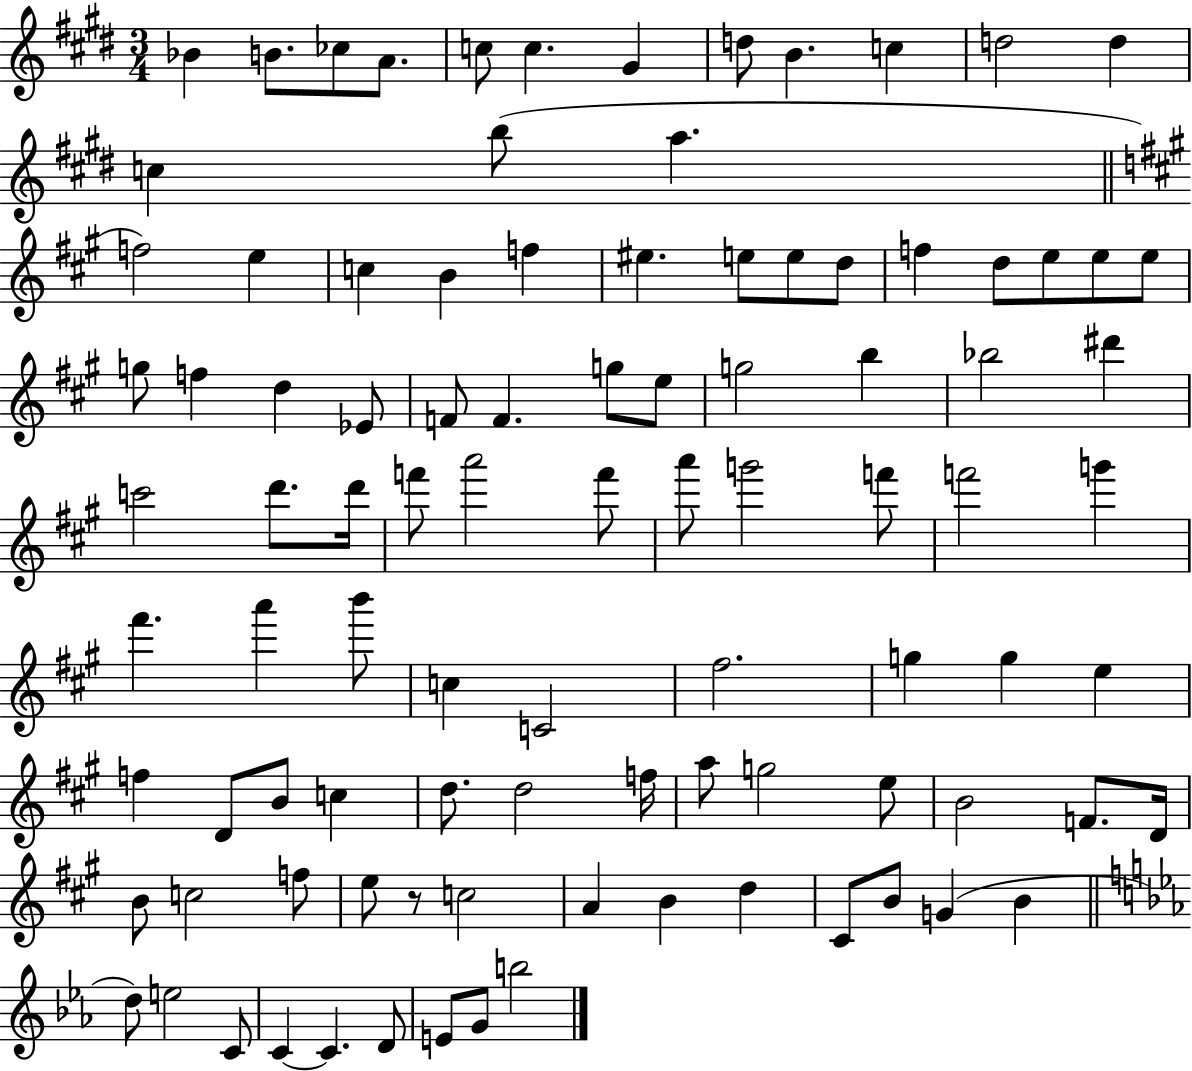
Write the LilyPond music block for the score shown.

{
  \clef treble
  \numericTimeSignature
  \time 3/4
  \key e \major
  bes'4 b'8. ces''8 a'8. | c''8 c''4. gis'4 | d''8 b'4. c''4 | d''2 d''4 | \break c''4 b''8( a''4. | \bar "||" \break \key a \major f''2) e''4 | c''4 b'4 f''4 | eis''4. e''8 e''8 d''8 | f''4 d''8 e''8 e''8 e''8 | \break g''8 f''4 d''4 ees'8 | f'8 f'4. g''8 e''8 | g''2 b''4 | bes''2 dis'''4 | \break c'''2 d'''8. d'''16 | f'''8 a'''2 f'''8 | a'''8 g'''2 f'''8 | f'''2 g'''4 | \break fis'''4. a'''4 b'''8 | c''4 c'2 | fis''2. | g''4 g''4 e''4 | \break f''4 d'8 b'8 c''4 | d''8. d''2 f''16 | a''8 g''2 e''8 | b'2 f'8. d'16 | \break b'8 c''2 f''8 | e''8 r8 c''2 | a'4 b'4 d''4 | cis'8 b'8 g'4( b'4 | \break \bar "||" \break \key ees \major d''8) e''2 c'8 | c'4~ c'4. d'8 | e'8 g'8 b''2 | \bar "|."
}